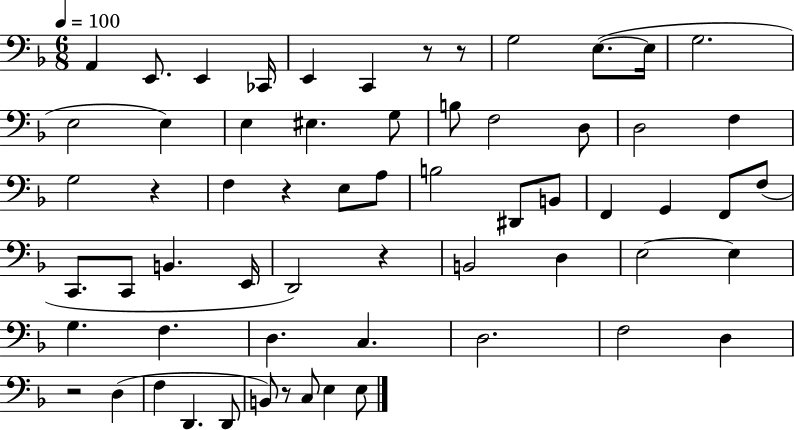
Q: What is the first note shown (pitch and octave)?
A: A2